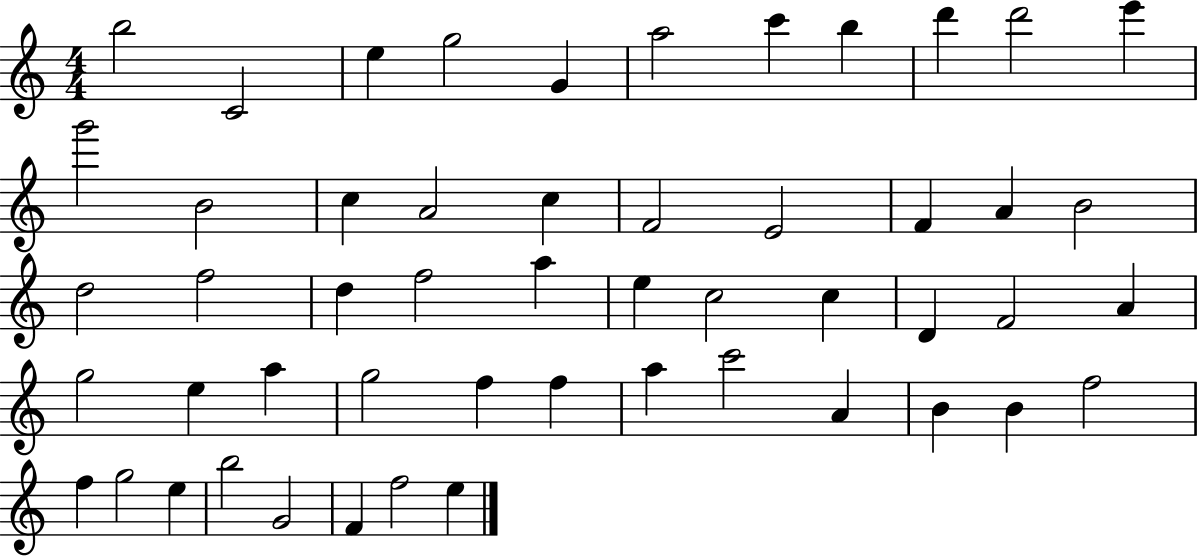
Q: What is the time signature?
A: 4/4